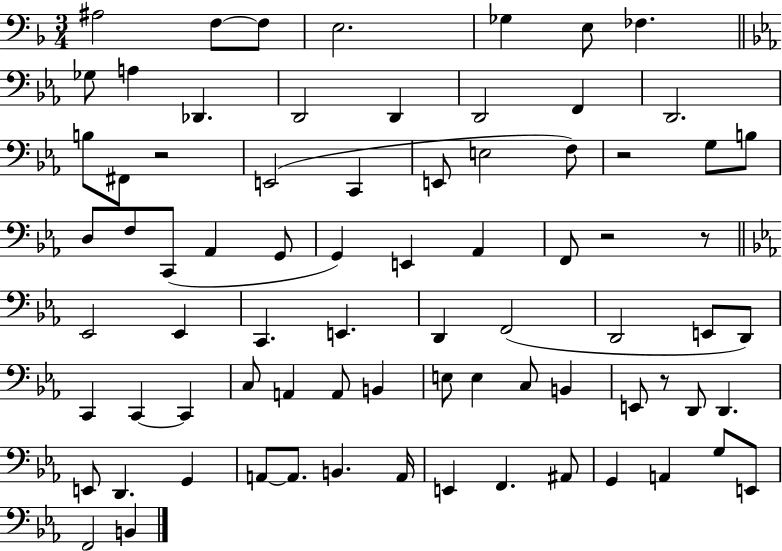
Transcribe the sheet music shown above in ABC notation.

X:1
T:
M:3/4
L:1/8
K:F clef=bass
^A,4 F,- F, | E,6 | _G,2 E, _F,3 ||
K:Eb clef=bass
_G, =A,2 _D,,3 | D,,4 D,,2 | D,,4 F,,2 | D,,6 |
=B, ^F,, z4 | (=E,,4 C,,2 | =E,, =E,4 F,) | z4 G, =B, |
D, F, (C,, A,,2 G,, | G,,2) =E,,2 A,,2 | F,, z4 z ||
K:Cm clef=bass
E,,4 E,,2 | C,,3 =E,,3 | D,,2 (F,,4 | D,,4 =E,, D,,) |
C,,2 C,,2- C,,2 | C, =A,,2 =A,, =B,,2 | =E, =E,2 C, =B,,2 | =E,, z D,, D,,3 |
=E,, D,,3 G,,2 | =A,,- =A,,3/2 =B,,3 =A,,/2 | =E,,2 F,,3 ^A,, | G,,2 =A,,2 G, =E,, |
F,,4 =B,,2 |]